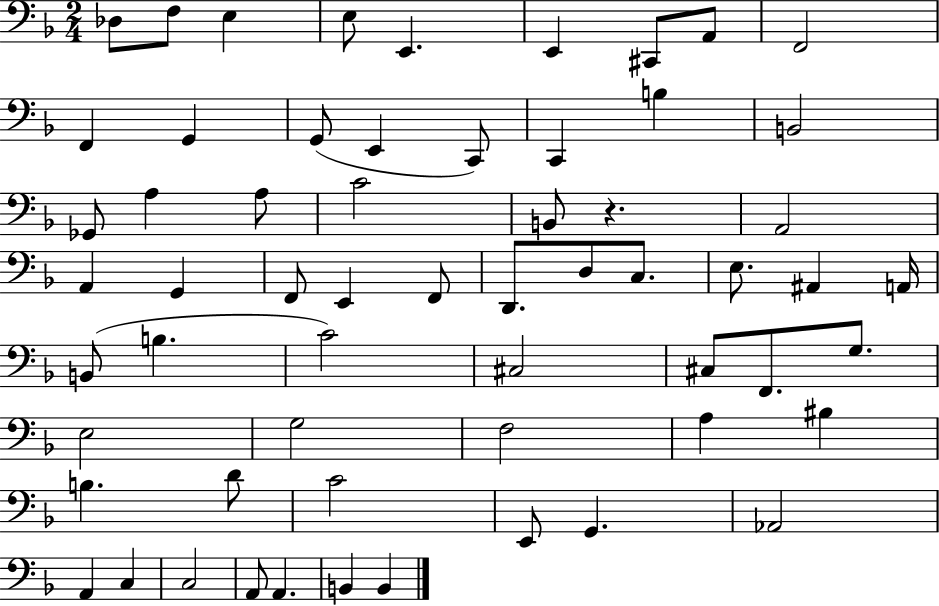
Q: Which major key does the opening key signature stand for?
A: F major